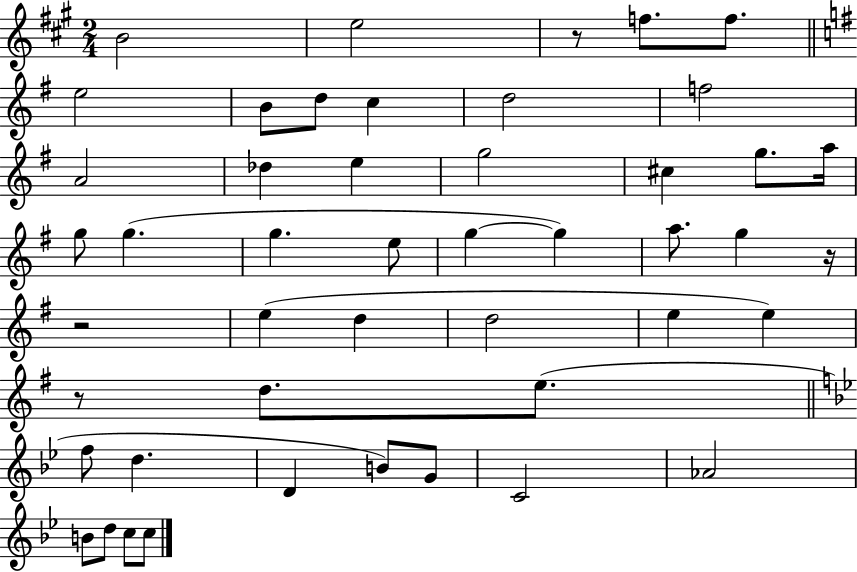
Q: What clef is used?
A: treble